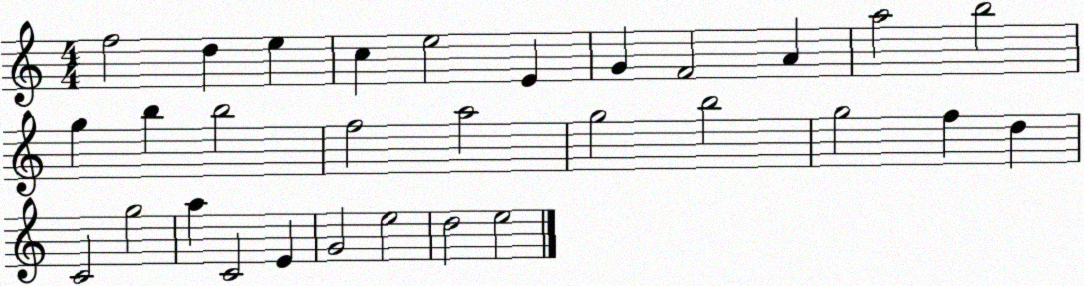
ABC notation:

X:1
T:
M:4/4
L:1/8
K:C
f4 d2 e2 | c2 e4 E2 | G2 F4 A2 | a4 b4 |
g2 b2 b4 | f4 a4 | g4 b4 | g4 f2 d2 |
C4 g4 | a2 C4 E2 | G4 e4 | d4 e4 |]